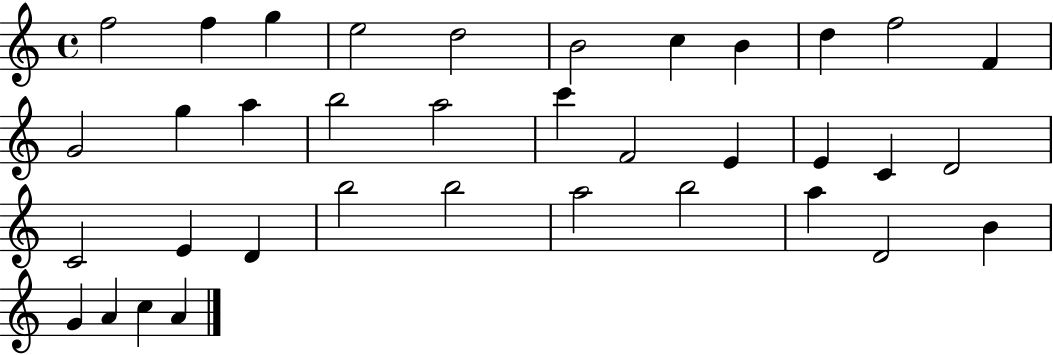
X:1
T:
M:C
L:1/8
K:C
f4 f2 g2 | e4 d4 | B4 c2 B2 | d2 f4 F2 |
G4 g2 a2 | b4 a4 | c'2 F4 E2 | E2 C2 D4 |
C4 E2 D2 | b4 b4 | a4 b4 | a2 D4 B2 |
G2 A2 c2 A2 |]